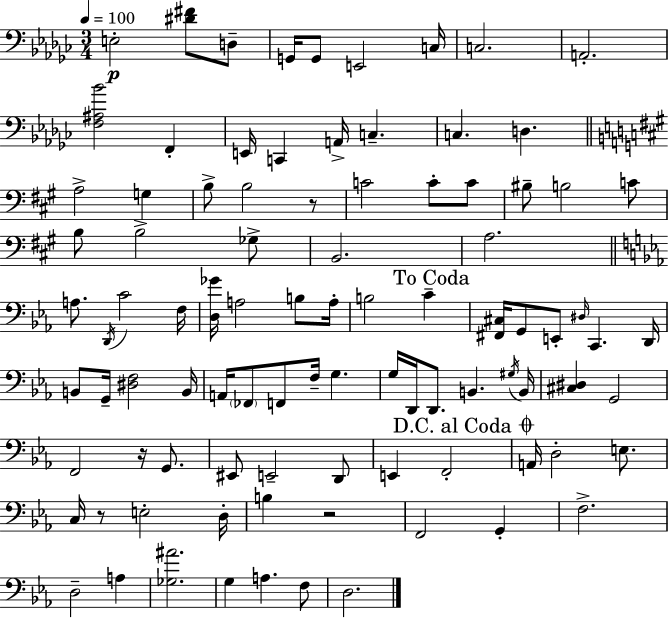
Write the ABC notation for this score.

X:1
T:
M:3/4
L:1/8
Q:1/4=100
K:Ebm clef=bass
!p!.=E,4 [^D^F] !tenuto!=D, | =G,,/2 =G,, =E,,4 =C,/2 | =C,6 | .=A,,6 |
[F,^A,B]4 .F,,2 | =E,,/2 =C,,2 !accent!=A,,/2 !tenuto!=C,3 | =C,3 =D,3 ||
K:A clef=bass
!accent!A,4 =G,2 | !accent!B, B,4 z | =C4 .=C =C | !tenuto!^B, =B,4 =C |
B, !accent!B,4 !accent!_G, | B,,6 | A,6 ||
K:Eb clef=bass
=A,3/2 {/D,,/2} C4 F,/2 | [D,_G]/2 =A,4 =B, .=A,/2 | =B,4 !tenuto!C2 "^To Coda"| [^F,,^C,]/2 G,, .=E,, {^D,/2} =C,,3 =D,,/2 |
=B,, !tenuto!G,,/2 [^D,F,]4 =B,,/2 | =A,,/2 _F,, =F,, !tenuto!=F,/2 G,3 | G,/2 D,,/2 D,,3/2 =B,,3 {/^G,/2} =B,,/2 | [^C,^D,]2 G,,4 |
F,,4 z/2 G,,3/2 | ^E,, !tenuto!=E,,4 D,, | =E,,2 .F,,4 "^D.C. al Coda"| !coda!=A,,/2 .D,4 =E,3/2 |
C,/2 z .=E,4 .D,/2 | =B,2 z4 | F,,4 .G,,2 | !accent!F,6 |
!tenuto!D,4 =A,2 | [_G,^A]6 | G,2 =A,3 F, | D,6 |]